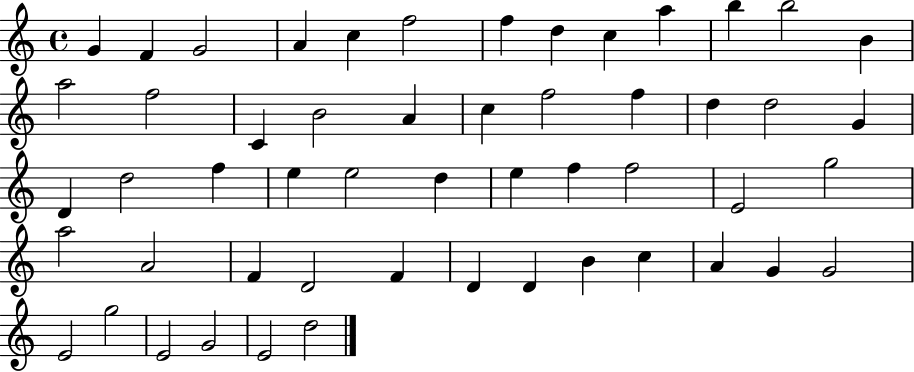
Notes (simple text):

G4/q F4/q G4/h A4/q C5/q F5/h F5/q D5/q C5/q A5/q B5/q B5/h B4/q A5/h F5/h C4/q B4/h A4/q C5/q F5/h F5/q D5/q D5/h G4/q D4/q D5/h F5/q E5/q E5/h D5/q E5/q F5/q F5/h E4/h G5/h A5/h A4/h F4/q D4/h F4/q D4/q D4/q B4/q C5/q A4/q G4/q G4/h E4/h G5/h E4/h G4/h E4/h D5/h